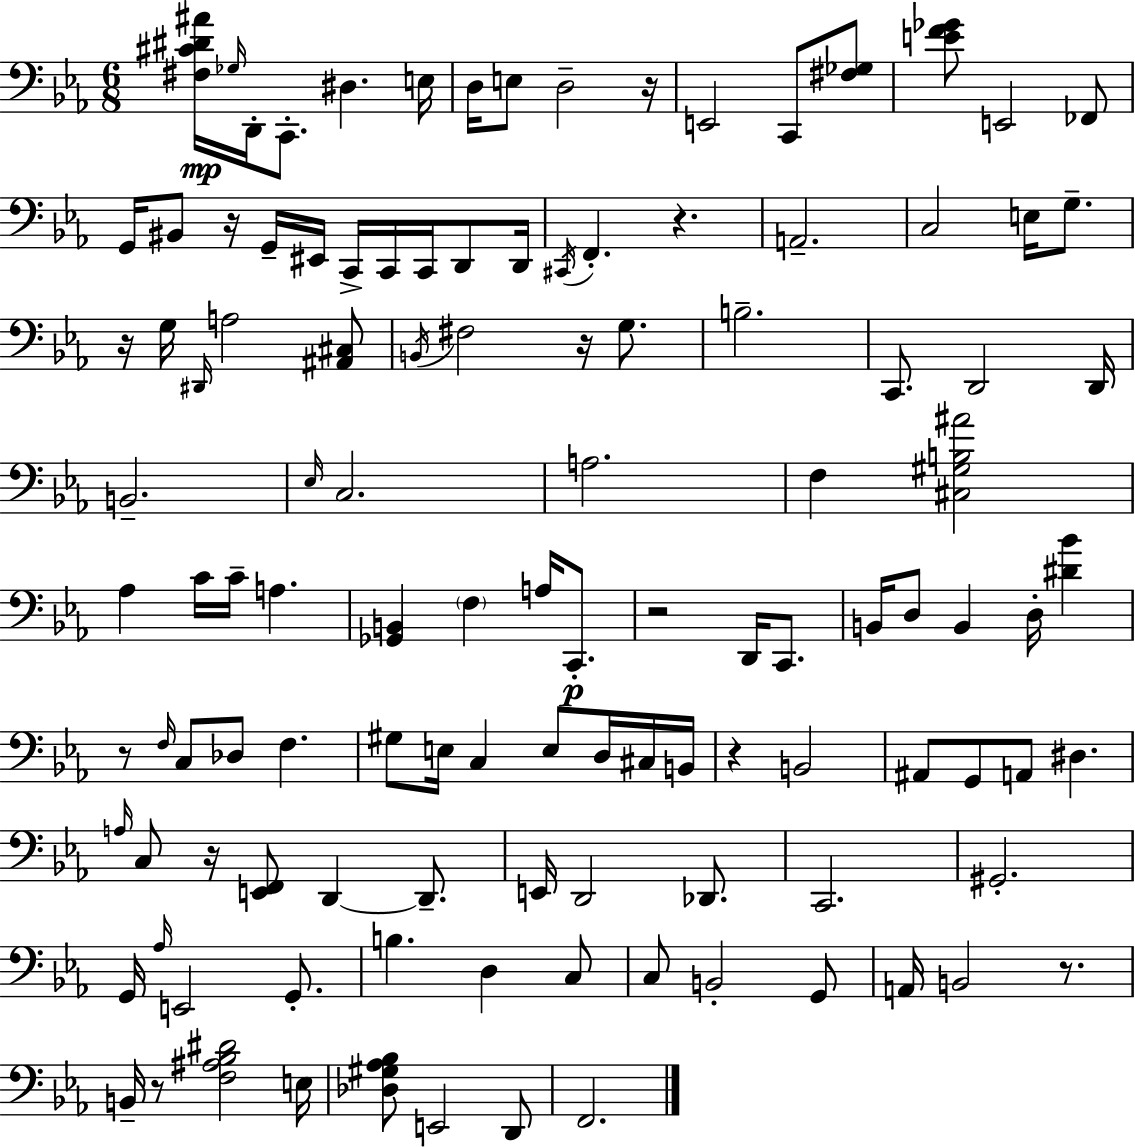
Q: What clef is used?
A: bass